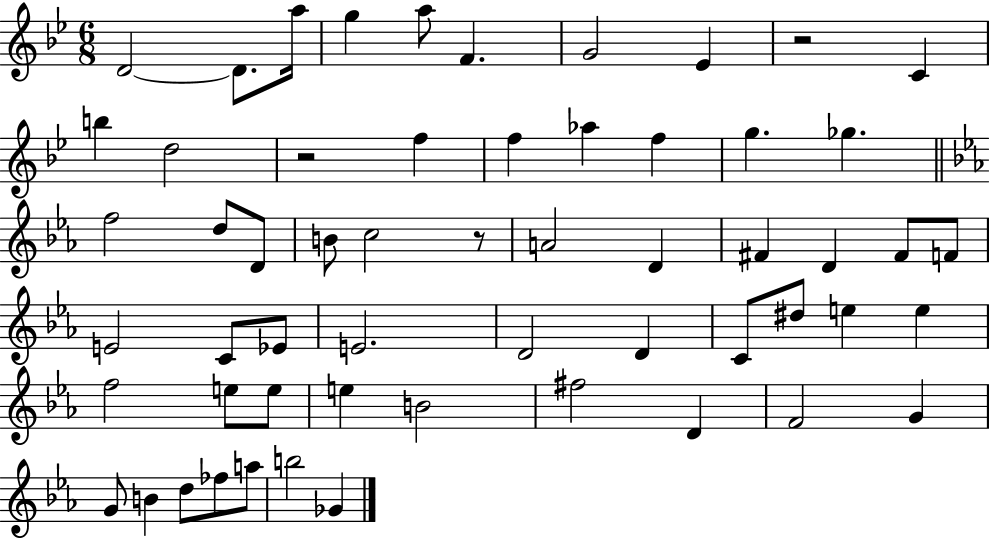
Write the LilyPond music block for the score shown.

{
  \clef treble
  \numericTimeSignature
  \time 6/8
  \key bes \major
  d'2~ d'8. a''16 | g''4 a''8 f'4. | g'2 ees'4 | r2 c'4 | \break b''4 d''2 | r2 f''4 | f''4 aes''4 f''4 | g''4. ges''4. | \break \bar "||" \break \key ees \major f''2 d''8 d'8 | b'8 c''2 r8 | a'2 d'4 | fis'4 d'4 fis'8 f'8 | \break e'2 c'8 ees'8 | e'2. | d'2 d'4 | c'8 dis''8 e''4 e''4 | \break f''2 e''8 e''8 | e''4 b'2 | fis''2 d'4 | f'2 g'4 | \break g'8 b'4 d''8 fes''8 a''8 | b''2 ges'4 | \bar "|."
}